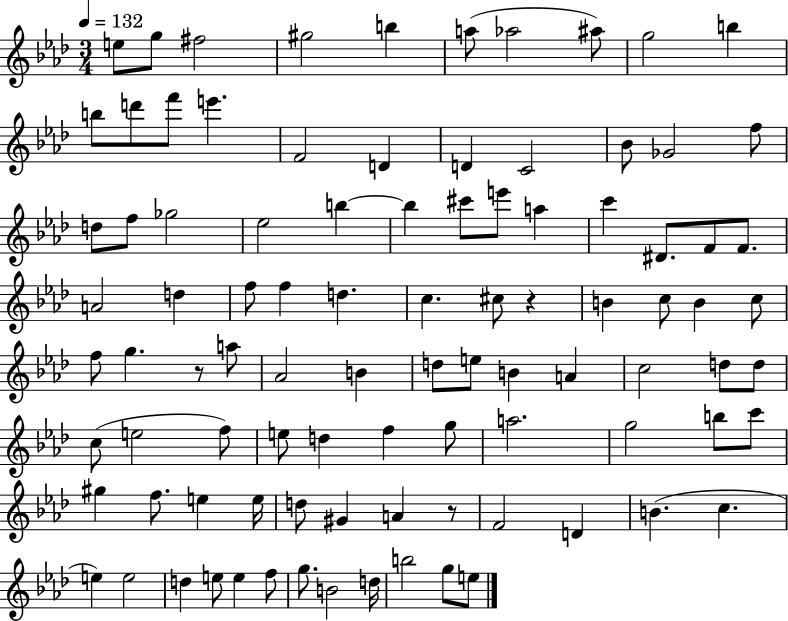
{
  \clef treble
  \numericTimeSignature
  \time 3/4
  \key aes \major
  \tempo 4 = 132
  e''8 g''8 fis''2 | gis''2 b''4 | a''8( aes''2 ais''8) | g''2 b''4 | \break b''8 d'''8 f'''8 e'''4. | f'2 d'4 | d'4 c'2 | bes'8 ges'2 f''8 | \break d''8 f''8 ges''2 | ees''2 b''4~ | b''4 cis'''8 e'''8 a''4 | c'''4 dis'8. f'8 f'8. | \break a'2 d''4 | f''8 f''4 d''4. | c''4. cis''8 r4 | b'4 c''8 b'4 c''8 | \break f''8 g''4. r8 a''8 | aes'2 b'4 | d''8 e''8 b'4 a'4 | c''2 d''8 d''8 | \break c''8( e''2 f''8) | e''8 d''4 f''4 g''8 | a''2. | g''2 b''8 c'''8 | \break gis''4 f''8. e''4 e''16 | d''8 gis'4 a'4 r8 | f'2 d'4 | b'4.( c''4. | \break e''4) e''2 | d''4 e''8 e''4 f''8 | g''8. b'2 d''16 | b''2 g''8 e''8 | \break \bar "|."
}